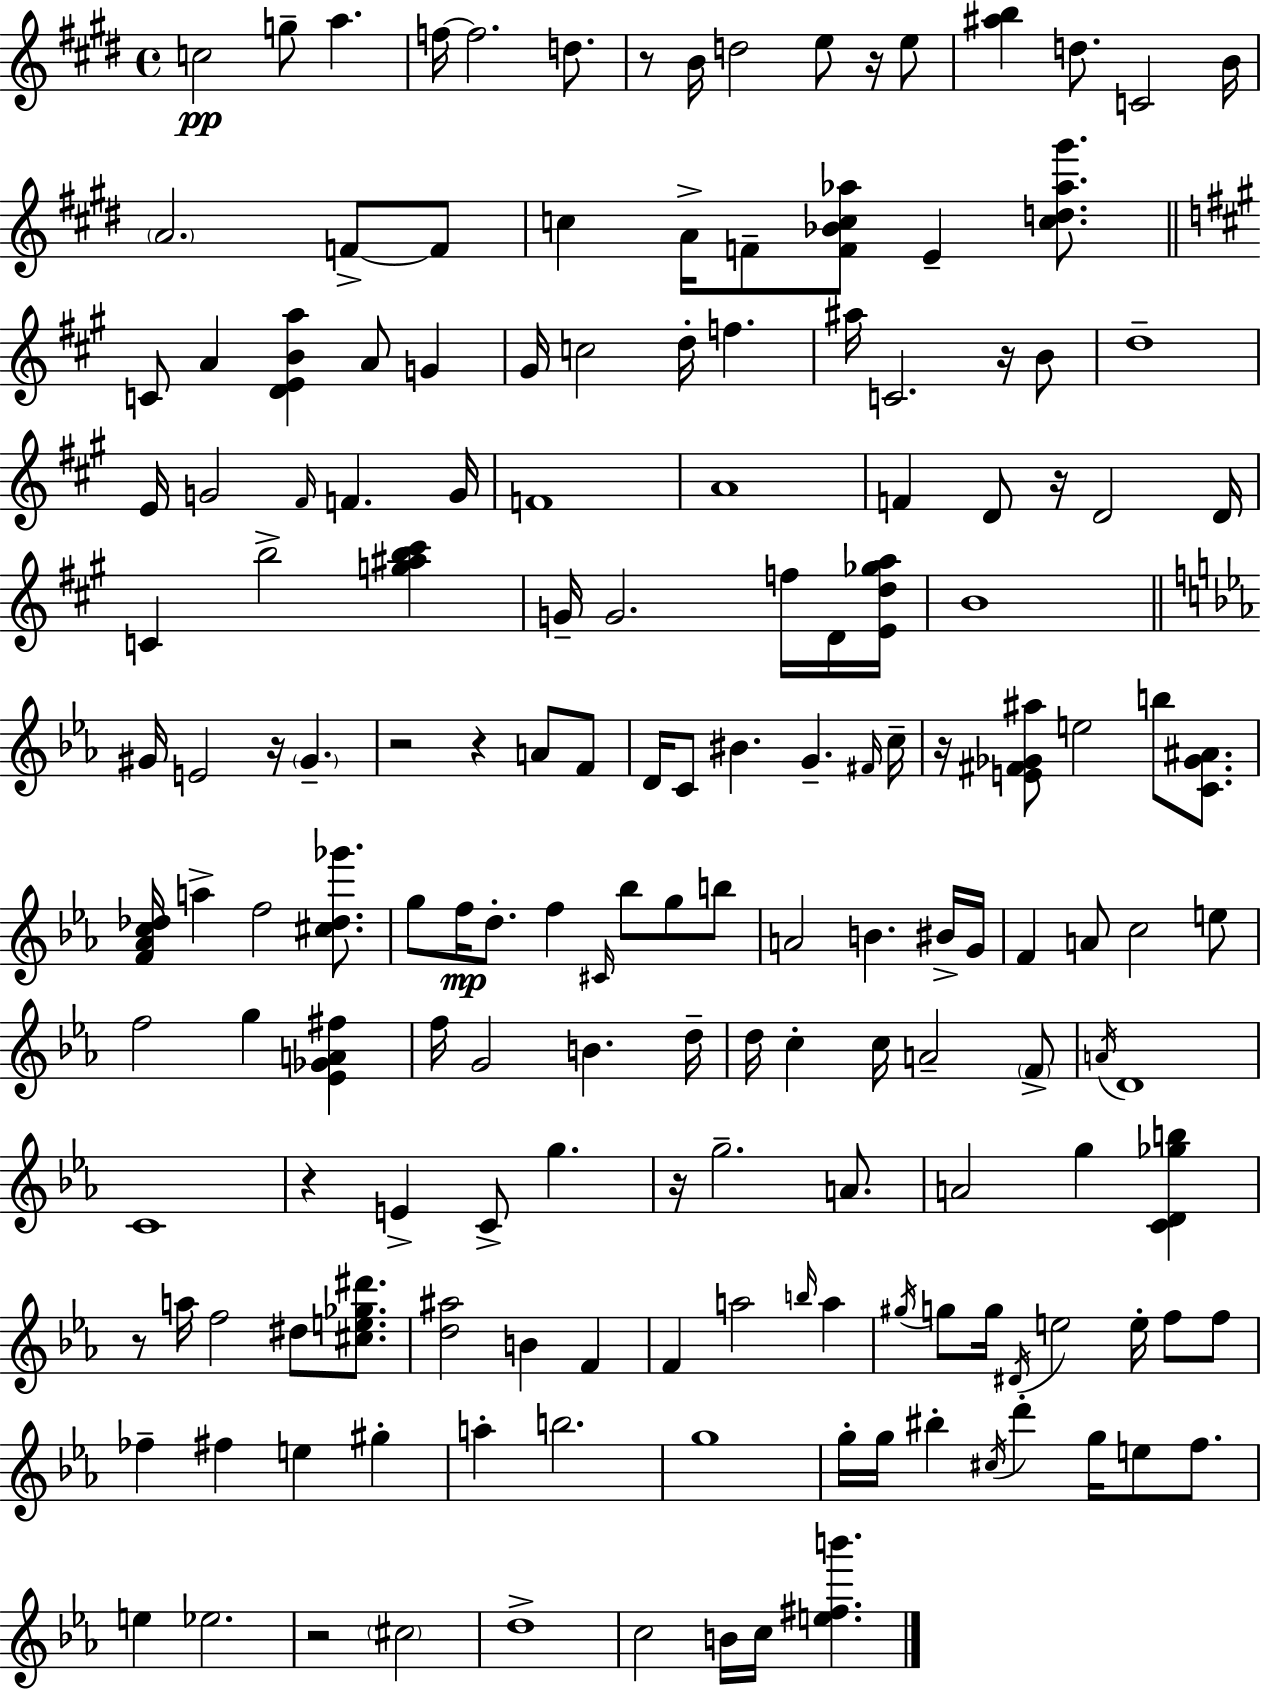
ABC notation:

X:1
T:
M:C
L:1/8
K:E
!pp!=c4 !tenuto!=g a3 | =f/2- =f6 =d3/2 | z B/2 =d4 e z/2 e | [^ab]2 =d3/2 =C4 B/2 |
A6 !accent!=F- =F | =c2 !accent!A/2 !tenuto!=F [=F_B=c_a] !tenuto!E2 [=c=d_ag']3/2 ||
K:A
=C A2 [DEBa]2 A =G2 | G/2 =c4 .d/2 =f3 | ^a/2 =C6 z/2 B | !tenuto!d8 |
E/2 =G4 {F/2} =F3 =G/2 | =F8 | A8 | =F2 D z/2 D4 D/2 |
=C2 !accent!b4 [=g^ab^c']2 | !tenuto!=G/2 =G6 =f/2 D/2 [Ed_ga]/2 | B8 ||
K:Eb
^G/2 =E4 z/2 !tenuto!^G3 | z4 z2 =A F | D/2 C ^B3 !tenuto!G3 {^F/2} !tenuto!c/2 | z/2 [=E^F_G^a] =e4 =b [C_G^A]3/2 |
[FAc_d]/2 !accent!=a2 f4 [^c_d_g']3/2 | g !mp!f/2 .d3/2 f2 {^C/2} b g =b | =A4 =B3 !accent!^B/2 G/2 | F2 =A c4 =e |
f4 g2 [E_G=A^f]2 | f/2 G4 =B3 !tenuto!d/2 | d/2 .c2 c/2 !tenuto!=A4 !accent!F | {/=A/2} D8 |
C8 | z2 !accent!=E2 !accent!C g3 | z/2 !tenuto!g6 =A3/2 | =A4 g2 [CD_g=b]2 |
z =a/2 f4 ^d [^c=e_g^d']3/2 | [d^a]4 =B2 F2 | F2 =a4 {=b/2} =a2 | {/^g/2} =g =g/2 {/^D/2} =e4 .=e/2 f f |
!tenuto!_f2 ^f2 =e2 .^g2 | .=a2 =b6 | g8 | .g/2 g/2 .^b2 {/^c/2} .d'2 g/2 =e f3/2 |
=e2 _e6 | z4 ^c4 | !accent!d8 | c4 =B/2 c/2 [=e^f=b']3 |]